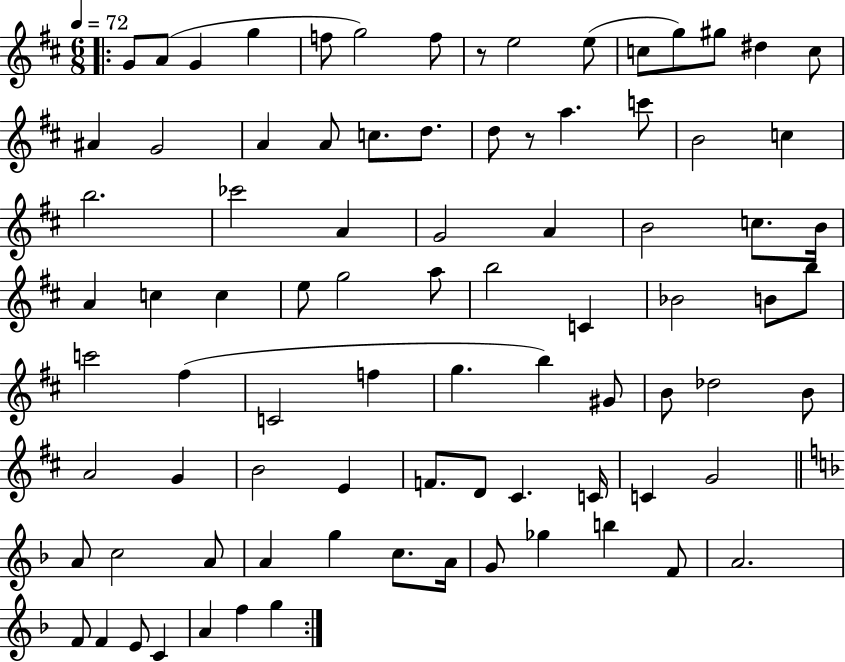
X:1
T:
M:6/8
L:1/8
Q:1/4=72
K:D
|: G (A G2 g2 | =f g4) =f | z e4 (e | =c g) ^g ^d2 =c |
^A2 G4 | A2 A =c3/2 d3/2 | d z a3 =c' | B4 =c2 |
b6 | _c'4 A2 | G4 A2 | B4 =c3/2 B/2 |
A2 =c2 =c2 | e g4 a | b4 =C2 | _B4 =B =b |
=c'4 (f2 | =C4 =f2 | g3 b2) ^G | B _d4 B |
A4 G2 | B4 E2 | =F3/2 D C3 =C/2 | =C2 G4 ||
K:F
A c4 A | A2 g2 c3/2 A/2 | G _g2 =b2 F | A6 |
F F2 E C2 | A2 f2 g2 :|